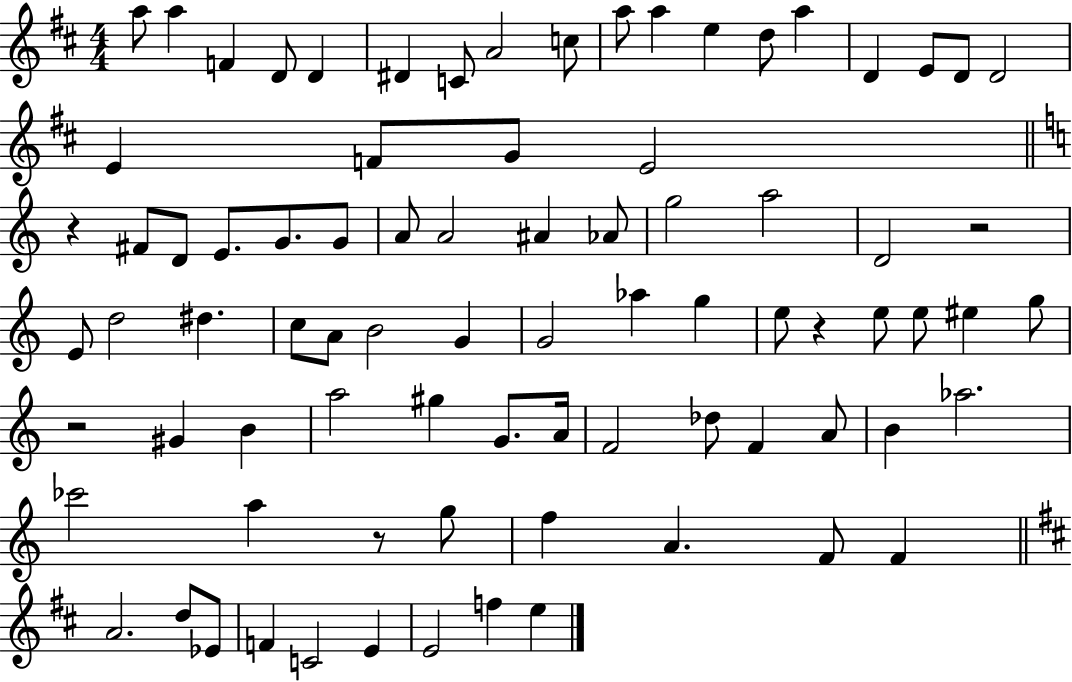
{
  \clef treble
  \numericTimeSignature
  \time 4/4
  \key d \major
  a''8 a''4 f'4 d'8 d'4 | dis'4 c'8 a'2 c''8 | a''8 a''4 e''4 d''8 a''4 | d'4 e'8 d'8 d'2 | \break e'4 f'8 g'8 e'2 | \bar "||" \break \key c \major r4 fis'8 d'8 e'8. g'8. g'8 | a'8 a'2 ais'4 aes'8 | g''2 a''2 | d'2 r2 | \break e'8 d''2 dis''4. | c''8 a'8 b'2 g'4 | g'2 aes''4 g''4 | e''8 r4 e''8 e''8 eis''4 g''8 | \break r2 gis'4 b'4 | a''2 gis''4 g'8. a'16 | f'2 des''8 f'4 a'8 | b'4 aes''2. | \break ces'''2 a''4 r8 g''8 | f''4 a'4. f'8 f'4 | \bar "||" \break \key b \minor a'2. d''8 ees'8 | f'4 c'2 e'4 | e'2 f''4 e''4 | \bar "|."
}